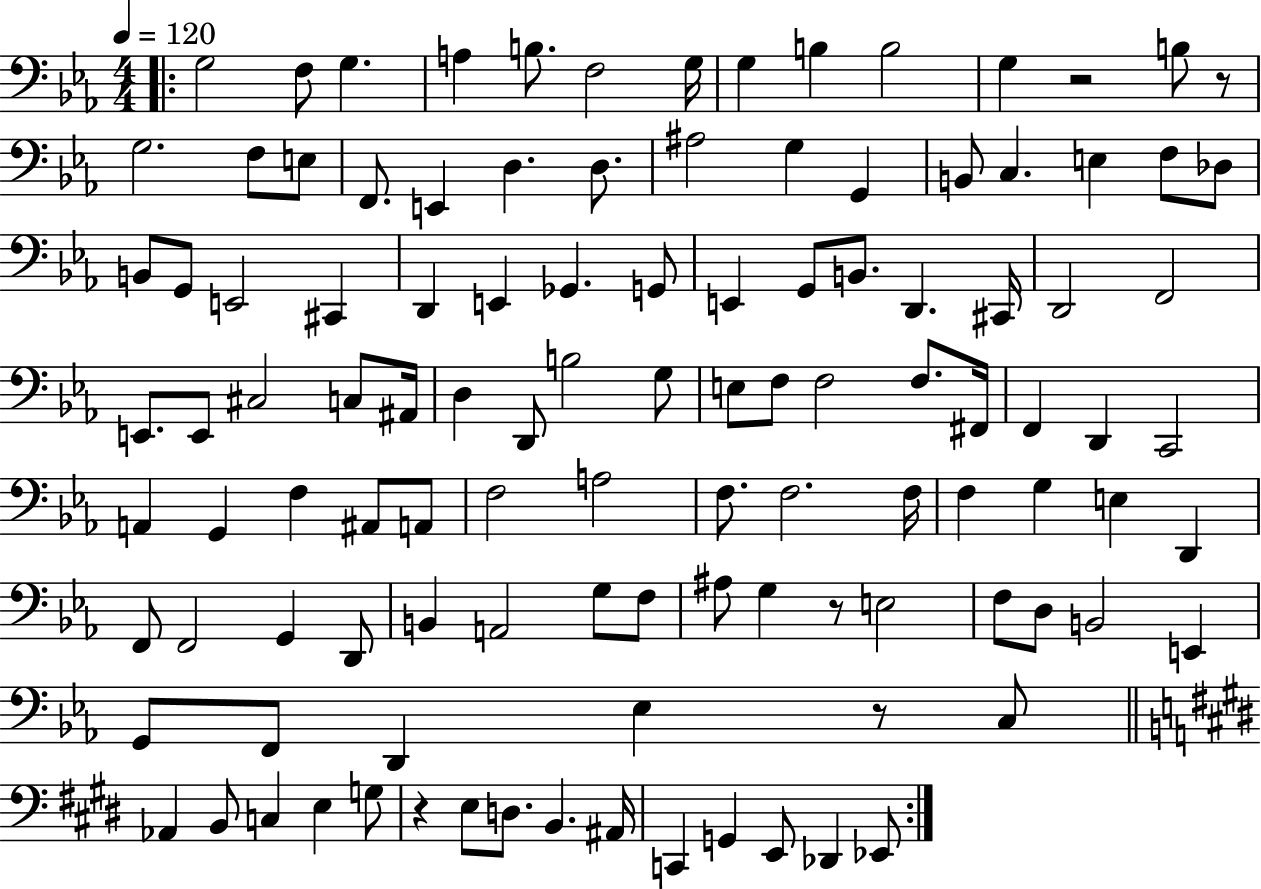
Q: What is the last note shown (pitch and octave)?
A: Eb2